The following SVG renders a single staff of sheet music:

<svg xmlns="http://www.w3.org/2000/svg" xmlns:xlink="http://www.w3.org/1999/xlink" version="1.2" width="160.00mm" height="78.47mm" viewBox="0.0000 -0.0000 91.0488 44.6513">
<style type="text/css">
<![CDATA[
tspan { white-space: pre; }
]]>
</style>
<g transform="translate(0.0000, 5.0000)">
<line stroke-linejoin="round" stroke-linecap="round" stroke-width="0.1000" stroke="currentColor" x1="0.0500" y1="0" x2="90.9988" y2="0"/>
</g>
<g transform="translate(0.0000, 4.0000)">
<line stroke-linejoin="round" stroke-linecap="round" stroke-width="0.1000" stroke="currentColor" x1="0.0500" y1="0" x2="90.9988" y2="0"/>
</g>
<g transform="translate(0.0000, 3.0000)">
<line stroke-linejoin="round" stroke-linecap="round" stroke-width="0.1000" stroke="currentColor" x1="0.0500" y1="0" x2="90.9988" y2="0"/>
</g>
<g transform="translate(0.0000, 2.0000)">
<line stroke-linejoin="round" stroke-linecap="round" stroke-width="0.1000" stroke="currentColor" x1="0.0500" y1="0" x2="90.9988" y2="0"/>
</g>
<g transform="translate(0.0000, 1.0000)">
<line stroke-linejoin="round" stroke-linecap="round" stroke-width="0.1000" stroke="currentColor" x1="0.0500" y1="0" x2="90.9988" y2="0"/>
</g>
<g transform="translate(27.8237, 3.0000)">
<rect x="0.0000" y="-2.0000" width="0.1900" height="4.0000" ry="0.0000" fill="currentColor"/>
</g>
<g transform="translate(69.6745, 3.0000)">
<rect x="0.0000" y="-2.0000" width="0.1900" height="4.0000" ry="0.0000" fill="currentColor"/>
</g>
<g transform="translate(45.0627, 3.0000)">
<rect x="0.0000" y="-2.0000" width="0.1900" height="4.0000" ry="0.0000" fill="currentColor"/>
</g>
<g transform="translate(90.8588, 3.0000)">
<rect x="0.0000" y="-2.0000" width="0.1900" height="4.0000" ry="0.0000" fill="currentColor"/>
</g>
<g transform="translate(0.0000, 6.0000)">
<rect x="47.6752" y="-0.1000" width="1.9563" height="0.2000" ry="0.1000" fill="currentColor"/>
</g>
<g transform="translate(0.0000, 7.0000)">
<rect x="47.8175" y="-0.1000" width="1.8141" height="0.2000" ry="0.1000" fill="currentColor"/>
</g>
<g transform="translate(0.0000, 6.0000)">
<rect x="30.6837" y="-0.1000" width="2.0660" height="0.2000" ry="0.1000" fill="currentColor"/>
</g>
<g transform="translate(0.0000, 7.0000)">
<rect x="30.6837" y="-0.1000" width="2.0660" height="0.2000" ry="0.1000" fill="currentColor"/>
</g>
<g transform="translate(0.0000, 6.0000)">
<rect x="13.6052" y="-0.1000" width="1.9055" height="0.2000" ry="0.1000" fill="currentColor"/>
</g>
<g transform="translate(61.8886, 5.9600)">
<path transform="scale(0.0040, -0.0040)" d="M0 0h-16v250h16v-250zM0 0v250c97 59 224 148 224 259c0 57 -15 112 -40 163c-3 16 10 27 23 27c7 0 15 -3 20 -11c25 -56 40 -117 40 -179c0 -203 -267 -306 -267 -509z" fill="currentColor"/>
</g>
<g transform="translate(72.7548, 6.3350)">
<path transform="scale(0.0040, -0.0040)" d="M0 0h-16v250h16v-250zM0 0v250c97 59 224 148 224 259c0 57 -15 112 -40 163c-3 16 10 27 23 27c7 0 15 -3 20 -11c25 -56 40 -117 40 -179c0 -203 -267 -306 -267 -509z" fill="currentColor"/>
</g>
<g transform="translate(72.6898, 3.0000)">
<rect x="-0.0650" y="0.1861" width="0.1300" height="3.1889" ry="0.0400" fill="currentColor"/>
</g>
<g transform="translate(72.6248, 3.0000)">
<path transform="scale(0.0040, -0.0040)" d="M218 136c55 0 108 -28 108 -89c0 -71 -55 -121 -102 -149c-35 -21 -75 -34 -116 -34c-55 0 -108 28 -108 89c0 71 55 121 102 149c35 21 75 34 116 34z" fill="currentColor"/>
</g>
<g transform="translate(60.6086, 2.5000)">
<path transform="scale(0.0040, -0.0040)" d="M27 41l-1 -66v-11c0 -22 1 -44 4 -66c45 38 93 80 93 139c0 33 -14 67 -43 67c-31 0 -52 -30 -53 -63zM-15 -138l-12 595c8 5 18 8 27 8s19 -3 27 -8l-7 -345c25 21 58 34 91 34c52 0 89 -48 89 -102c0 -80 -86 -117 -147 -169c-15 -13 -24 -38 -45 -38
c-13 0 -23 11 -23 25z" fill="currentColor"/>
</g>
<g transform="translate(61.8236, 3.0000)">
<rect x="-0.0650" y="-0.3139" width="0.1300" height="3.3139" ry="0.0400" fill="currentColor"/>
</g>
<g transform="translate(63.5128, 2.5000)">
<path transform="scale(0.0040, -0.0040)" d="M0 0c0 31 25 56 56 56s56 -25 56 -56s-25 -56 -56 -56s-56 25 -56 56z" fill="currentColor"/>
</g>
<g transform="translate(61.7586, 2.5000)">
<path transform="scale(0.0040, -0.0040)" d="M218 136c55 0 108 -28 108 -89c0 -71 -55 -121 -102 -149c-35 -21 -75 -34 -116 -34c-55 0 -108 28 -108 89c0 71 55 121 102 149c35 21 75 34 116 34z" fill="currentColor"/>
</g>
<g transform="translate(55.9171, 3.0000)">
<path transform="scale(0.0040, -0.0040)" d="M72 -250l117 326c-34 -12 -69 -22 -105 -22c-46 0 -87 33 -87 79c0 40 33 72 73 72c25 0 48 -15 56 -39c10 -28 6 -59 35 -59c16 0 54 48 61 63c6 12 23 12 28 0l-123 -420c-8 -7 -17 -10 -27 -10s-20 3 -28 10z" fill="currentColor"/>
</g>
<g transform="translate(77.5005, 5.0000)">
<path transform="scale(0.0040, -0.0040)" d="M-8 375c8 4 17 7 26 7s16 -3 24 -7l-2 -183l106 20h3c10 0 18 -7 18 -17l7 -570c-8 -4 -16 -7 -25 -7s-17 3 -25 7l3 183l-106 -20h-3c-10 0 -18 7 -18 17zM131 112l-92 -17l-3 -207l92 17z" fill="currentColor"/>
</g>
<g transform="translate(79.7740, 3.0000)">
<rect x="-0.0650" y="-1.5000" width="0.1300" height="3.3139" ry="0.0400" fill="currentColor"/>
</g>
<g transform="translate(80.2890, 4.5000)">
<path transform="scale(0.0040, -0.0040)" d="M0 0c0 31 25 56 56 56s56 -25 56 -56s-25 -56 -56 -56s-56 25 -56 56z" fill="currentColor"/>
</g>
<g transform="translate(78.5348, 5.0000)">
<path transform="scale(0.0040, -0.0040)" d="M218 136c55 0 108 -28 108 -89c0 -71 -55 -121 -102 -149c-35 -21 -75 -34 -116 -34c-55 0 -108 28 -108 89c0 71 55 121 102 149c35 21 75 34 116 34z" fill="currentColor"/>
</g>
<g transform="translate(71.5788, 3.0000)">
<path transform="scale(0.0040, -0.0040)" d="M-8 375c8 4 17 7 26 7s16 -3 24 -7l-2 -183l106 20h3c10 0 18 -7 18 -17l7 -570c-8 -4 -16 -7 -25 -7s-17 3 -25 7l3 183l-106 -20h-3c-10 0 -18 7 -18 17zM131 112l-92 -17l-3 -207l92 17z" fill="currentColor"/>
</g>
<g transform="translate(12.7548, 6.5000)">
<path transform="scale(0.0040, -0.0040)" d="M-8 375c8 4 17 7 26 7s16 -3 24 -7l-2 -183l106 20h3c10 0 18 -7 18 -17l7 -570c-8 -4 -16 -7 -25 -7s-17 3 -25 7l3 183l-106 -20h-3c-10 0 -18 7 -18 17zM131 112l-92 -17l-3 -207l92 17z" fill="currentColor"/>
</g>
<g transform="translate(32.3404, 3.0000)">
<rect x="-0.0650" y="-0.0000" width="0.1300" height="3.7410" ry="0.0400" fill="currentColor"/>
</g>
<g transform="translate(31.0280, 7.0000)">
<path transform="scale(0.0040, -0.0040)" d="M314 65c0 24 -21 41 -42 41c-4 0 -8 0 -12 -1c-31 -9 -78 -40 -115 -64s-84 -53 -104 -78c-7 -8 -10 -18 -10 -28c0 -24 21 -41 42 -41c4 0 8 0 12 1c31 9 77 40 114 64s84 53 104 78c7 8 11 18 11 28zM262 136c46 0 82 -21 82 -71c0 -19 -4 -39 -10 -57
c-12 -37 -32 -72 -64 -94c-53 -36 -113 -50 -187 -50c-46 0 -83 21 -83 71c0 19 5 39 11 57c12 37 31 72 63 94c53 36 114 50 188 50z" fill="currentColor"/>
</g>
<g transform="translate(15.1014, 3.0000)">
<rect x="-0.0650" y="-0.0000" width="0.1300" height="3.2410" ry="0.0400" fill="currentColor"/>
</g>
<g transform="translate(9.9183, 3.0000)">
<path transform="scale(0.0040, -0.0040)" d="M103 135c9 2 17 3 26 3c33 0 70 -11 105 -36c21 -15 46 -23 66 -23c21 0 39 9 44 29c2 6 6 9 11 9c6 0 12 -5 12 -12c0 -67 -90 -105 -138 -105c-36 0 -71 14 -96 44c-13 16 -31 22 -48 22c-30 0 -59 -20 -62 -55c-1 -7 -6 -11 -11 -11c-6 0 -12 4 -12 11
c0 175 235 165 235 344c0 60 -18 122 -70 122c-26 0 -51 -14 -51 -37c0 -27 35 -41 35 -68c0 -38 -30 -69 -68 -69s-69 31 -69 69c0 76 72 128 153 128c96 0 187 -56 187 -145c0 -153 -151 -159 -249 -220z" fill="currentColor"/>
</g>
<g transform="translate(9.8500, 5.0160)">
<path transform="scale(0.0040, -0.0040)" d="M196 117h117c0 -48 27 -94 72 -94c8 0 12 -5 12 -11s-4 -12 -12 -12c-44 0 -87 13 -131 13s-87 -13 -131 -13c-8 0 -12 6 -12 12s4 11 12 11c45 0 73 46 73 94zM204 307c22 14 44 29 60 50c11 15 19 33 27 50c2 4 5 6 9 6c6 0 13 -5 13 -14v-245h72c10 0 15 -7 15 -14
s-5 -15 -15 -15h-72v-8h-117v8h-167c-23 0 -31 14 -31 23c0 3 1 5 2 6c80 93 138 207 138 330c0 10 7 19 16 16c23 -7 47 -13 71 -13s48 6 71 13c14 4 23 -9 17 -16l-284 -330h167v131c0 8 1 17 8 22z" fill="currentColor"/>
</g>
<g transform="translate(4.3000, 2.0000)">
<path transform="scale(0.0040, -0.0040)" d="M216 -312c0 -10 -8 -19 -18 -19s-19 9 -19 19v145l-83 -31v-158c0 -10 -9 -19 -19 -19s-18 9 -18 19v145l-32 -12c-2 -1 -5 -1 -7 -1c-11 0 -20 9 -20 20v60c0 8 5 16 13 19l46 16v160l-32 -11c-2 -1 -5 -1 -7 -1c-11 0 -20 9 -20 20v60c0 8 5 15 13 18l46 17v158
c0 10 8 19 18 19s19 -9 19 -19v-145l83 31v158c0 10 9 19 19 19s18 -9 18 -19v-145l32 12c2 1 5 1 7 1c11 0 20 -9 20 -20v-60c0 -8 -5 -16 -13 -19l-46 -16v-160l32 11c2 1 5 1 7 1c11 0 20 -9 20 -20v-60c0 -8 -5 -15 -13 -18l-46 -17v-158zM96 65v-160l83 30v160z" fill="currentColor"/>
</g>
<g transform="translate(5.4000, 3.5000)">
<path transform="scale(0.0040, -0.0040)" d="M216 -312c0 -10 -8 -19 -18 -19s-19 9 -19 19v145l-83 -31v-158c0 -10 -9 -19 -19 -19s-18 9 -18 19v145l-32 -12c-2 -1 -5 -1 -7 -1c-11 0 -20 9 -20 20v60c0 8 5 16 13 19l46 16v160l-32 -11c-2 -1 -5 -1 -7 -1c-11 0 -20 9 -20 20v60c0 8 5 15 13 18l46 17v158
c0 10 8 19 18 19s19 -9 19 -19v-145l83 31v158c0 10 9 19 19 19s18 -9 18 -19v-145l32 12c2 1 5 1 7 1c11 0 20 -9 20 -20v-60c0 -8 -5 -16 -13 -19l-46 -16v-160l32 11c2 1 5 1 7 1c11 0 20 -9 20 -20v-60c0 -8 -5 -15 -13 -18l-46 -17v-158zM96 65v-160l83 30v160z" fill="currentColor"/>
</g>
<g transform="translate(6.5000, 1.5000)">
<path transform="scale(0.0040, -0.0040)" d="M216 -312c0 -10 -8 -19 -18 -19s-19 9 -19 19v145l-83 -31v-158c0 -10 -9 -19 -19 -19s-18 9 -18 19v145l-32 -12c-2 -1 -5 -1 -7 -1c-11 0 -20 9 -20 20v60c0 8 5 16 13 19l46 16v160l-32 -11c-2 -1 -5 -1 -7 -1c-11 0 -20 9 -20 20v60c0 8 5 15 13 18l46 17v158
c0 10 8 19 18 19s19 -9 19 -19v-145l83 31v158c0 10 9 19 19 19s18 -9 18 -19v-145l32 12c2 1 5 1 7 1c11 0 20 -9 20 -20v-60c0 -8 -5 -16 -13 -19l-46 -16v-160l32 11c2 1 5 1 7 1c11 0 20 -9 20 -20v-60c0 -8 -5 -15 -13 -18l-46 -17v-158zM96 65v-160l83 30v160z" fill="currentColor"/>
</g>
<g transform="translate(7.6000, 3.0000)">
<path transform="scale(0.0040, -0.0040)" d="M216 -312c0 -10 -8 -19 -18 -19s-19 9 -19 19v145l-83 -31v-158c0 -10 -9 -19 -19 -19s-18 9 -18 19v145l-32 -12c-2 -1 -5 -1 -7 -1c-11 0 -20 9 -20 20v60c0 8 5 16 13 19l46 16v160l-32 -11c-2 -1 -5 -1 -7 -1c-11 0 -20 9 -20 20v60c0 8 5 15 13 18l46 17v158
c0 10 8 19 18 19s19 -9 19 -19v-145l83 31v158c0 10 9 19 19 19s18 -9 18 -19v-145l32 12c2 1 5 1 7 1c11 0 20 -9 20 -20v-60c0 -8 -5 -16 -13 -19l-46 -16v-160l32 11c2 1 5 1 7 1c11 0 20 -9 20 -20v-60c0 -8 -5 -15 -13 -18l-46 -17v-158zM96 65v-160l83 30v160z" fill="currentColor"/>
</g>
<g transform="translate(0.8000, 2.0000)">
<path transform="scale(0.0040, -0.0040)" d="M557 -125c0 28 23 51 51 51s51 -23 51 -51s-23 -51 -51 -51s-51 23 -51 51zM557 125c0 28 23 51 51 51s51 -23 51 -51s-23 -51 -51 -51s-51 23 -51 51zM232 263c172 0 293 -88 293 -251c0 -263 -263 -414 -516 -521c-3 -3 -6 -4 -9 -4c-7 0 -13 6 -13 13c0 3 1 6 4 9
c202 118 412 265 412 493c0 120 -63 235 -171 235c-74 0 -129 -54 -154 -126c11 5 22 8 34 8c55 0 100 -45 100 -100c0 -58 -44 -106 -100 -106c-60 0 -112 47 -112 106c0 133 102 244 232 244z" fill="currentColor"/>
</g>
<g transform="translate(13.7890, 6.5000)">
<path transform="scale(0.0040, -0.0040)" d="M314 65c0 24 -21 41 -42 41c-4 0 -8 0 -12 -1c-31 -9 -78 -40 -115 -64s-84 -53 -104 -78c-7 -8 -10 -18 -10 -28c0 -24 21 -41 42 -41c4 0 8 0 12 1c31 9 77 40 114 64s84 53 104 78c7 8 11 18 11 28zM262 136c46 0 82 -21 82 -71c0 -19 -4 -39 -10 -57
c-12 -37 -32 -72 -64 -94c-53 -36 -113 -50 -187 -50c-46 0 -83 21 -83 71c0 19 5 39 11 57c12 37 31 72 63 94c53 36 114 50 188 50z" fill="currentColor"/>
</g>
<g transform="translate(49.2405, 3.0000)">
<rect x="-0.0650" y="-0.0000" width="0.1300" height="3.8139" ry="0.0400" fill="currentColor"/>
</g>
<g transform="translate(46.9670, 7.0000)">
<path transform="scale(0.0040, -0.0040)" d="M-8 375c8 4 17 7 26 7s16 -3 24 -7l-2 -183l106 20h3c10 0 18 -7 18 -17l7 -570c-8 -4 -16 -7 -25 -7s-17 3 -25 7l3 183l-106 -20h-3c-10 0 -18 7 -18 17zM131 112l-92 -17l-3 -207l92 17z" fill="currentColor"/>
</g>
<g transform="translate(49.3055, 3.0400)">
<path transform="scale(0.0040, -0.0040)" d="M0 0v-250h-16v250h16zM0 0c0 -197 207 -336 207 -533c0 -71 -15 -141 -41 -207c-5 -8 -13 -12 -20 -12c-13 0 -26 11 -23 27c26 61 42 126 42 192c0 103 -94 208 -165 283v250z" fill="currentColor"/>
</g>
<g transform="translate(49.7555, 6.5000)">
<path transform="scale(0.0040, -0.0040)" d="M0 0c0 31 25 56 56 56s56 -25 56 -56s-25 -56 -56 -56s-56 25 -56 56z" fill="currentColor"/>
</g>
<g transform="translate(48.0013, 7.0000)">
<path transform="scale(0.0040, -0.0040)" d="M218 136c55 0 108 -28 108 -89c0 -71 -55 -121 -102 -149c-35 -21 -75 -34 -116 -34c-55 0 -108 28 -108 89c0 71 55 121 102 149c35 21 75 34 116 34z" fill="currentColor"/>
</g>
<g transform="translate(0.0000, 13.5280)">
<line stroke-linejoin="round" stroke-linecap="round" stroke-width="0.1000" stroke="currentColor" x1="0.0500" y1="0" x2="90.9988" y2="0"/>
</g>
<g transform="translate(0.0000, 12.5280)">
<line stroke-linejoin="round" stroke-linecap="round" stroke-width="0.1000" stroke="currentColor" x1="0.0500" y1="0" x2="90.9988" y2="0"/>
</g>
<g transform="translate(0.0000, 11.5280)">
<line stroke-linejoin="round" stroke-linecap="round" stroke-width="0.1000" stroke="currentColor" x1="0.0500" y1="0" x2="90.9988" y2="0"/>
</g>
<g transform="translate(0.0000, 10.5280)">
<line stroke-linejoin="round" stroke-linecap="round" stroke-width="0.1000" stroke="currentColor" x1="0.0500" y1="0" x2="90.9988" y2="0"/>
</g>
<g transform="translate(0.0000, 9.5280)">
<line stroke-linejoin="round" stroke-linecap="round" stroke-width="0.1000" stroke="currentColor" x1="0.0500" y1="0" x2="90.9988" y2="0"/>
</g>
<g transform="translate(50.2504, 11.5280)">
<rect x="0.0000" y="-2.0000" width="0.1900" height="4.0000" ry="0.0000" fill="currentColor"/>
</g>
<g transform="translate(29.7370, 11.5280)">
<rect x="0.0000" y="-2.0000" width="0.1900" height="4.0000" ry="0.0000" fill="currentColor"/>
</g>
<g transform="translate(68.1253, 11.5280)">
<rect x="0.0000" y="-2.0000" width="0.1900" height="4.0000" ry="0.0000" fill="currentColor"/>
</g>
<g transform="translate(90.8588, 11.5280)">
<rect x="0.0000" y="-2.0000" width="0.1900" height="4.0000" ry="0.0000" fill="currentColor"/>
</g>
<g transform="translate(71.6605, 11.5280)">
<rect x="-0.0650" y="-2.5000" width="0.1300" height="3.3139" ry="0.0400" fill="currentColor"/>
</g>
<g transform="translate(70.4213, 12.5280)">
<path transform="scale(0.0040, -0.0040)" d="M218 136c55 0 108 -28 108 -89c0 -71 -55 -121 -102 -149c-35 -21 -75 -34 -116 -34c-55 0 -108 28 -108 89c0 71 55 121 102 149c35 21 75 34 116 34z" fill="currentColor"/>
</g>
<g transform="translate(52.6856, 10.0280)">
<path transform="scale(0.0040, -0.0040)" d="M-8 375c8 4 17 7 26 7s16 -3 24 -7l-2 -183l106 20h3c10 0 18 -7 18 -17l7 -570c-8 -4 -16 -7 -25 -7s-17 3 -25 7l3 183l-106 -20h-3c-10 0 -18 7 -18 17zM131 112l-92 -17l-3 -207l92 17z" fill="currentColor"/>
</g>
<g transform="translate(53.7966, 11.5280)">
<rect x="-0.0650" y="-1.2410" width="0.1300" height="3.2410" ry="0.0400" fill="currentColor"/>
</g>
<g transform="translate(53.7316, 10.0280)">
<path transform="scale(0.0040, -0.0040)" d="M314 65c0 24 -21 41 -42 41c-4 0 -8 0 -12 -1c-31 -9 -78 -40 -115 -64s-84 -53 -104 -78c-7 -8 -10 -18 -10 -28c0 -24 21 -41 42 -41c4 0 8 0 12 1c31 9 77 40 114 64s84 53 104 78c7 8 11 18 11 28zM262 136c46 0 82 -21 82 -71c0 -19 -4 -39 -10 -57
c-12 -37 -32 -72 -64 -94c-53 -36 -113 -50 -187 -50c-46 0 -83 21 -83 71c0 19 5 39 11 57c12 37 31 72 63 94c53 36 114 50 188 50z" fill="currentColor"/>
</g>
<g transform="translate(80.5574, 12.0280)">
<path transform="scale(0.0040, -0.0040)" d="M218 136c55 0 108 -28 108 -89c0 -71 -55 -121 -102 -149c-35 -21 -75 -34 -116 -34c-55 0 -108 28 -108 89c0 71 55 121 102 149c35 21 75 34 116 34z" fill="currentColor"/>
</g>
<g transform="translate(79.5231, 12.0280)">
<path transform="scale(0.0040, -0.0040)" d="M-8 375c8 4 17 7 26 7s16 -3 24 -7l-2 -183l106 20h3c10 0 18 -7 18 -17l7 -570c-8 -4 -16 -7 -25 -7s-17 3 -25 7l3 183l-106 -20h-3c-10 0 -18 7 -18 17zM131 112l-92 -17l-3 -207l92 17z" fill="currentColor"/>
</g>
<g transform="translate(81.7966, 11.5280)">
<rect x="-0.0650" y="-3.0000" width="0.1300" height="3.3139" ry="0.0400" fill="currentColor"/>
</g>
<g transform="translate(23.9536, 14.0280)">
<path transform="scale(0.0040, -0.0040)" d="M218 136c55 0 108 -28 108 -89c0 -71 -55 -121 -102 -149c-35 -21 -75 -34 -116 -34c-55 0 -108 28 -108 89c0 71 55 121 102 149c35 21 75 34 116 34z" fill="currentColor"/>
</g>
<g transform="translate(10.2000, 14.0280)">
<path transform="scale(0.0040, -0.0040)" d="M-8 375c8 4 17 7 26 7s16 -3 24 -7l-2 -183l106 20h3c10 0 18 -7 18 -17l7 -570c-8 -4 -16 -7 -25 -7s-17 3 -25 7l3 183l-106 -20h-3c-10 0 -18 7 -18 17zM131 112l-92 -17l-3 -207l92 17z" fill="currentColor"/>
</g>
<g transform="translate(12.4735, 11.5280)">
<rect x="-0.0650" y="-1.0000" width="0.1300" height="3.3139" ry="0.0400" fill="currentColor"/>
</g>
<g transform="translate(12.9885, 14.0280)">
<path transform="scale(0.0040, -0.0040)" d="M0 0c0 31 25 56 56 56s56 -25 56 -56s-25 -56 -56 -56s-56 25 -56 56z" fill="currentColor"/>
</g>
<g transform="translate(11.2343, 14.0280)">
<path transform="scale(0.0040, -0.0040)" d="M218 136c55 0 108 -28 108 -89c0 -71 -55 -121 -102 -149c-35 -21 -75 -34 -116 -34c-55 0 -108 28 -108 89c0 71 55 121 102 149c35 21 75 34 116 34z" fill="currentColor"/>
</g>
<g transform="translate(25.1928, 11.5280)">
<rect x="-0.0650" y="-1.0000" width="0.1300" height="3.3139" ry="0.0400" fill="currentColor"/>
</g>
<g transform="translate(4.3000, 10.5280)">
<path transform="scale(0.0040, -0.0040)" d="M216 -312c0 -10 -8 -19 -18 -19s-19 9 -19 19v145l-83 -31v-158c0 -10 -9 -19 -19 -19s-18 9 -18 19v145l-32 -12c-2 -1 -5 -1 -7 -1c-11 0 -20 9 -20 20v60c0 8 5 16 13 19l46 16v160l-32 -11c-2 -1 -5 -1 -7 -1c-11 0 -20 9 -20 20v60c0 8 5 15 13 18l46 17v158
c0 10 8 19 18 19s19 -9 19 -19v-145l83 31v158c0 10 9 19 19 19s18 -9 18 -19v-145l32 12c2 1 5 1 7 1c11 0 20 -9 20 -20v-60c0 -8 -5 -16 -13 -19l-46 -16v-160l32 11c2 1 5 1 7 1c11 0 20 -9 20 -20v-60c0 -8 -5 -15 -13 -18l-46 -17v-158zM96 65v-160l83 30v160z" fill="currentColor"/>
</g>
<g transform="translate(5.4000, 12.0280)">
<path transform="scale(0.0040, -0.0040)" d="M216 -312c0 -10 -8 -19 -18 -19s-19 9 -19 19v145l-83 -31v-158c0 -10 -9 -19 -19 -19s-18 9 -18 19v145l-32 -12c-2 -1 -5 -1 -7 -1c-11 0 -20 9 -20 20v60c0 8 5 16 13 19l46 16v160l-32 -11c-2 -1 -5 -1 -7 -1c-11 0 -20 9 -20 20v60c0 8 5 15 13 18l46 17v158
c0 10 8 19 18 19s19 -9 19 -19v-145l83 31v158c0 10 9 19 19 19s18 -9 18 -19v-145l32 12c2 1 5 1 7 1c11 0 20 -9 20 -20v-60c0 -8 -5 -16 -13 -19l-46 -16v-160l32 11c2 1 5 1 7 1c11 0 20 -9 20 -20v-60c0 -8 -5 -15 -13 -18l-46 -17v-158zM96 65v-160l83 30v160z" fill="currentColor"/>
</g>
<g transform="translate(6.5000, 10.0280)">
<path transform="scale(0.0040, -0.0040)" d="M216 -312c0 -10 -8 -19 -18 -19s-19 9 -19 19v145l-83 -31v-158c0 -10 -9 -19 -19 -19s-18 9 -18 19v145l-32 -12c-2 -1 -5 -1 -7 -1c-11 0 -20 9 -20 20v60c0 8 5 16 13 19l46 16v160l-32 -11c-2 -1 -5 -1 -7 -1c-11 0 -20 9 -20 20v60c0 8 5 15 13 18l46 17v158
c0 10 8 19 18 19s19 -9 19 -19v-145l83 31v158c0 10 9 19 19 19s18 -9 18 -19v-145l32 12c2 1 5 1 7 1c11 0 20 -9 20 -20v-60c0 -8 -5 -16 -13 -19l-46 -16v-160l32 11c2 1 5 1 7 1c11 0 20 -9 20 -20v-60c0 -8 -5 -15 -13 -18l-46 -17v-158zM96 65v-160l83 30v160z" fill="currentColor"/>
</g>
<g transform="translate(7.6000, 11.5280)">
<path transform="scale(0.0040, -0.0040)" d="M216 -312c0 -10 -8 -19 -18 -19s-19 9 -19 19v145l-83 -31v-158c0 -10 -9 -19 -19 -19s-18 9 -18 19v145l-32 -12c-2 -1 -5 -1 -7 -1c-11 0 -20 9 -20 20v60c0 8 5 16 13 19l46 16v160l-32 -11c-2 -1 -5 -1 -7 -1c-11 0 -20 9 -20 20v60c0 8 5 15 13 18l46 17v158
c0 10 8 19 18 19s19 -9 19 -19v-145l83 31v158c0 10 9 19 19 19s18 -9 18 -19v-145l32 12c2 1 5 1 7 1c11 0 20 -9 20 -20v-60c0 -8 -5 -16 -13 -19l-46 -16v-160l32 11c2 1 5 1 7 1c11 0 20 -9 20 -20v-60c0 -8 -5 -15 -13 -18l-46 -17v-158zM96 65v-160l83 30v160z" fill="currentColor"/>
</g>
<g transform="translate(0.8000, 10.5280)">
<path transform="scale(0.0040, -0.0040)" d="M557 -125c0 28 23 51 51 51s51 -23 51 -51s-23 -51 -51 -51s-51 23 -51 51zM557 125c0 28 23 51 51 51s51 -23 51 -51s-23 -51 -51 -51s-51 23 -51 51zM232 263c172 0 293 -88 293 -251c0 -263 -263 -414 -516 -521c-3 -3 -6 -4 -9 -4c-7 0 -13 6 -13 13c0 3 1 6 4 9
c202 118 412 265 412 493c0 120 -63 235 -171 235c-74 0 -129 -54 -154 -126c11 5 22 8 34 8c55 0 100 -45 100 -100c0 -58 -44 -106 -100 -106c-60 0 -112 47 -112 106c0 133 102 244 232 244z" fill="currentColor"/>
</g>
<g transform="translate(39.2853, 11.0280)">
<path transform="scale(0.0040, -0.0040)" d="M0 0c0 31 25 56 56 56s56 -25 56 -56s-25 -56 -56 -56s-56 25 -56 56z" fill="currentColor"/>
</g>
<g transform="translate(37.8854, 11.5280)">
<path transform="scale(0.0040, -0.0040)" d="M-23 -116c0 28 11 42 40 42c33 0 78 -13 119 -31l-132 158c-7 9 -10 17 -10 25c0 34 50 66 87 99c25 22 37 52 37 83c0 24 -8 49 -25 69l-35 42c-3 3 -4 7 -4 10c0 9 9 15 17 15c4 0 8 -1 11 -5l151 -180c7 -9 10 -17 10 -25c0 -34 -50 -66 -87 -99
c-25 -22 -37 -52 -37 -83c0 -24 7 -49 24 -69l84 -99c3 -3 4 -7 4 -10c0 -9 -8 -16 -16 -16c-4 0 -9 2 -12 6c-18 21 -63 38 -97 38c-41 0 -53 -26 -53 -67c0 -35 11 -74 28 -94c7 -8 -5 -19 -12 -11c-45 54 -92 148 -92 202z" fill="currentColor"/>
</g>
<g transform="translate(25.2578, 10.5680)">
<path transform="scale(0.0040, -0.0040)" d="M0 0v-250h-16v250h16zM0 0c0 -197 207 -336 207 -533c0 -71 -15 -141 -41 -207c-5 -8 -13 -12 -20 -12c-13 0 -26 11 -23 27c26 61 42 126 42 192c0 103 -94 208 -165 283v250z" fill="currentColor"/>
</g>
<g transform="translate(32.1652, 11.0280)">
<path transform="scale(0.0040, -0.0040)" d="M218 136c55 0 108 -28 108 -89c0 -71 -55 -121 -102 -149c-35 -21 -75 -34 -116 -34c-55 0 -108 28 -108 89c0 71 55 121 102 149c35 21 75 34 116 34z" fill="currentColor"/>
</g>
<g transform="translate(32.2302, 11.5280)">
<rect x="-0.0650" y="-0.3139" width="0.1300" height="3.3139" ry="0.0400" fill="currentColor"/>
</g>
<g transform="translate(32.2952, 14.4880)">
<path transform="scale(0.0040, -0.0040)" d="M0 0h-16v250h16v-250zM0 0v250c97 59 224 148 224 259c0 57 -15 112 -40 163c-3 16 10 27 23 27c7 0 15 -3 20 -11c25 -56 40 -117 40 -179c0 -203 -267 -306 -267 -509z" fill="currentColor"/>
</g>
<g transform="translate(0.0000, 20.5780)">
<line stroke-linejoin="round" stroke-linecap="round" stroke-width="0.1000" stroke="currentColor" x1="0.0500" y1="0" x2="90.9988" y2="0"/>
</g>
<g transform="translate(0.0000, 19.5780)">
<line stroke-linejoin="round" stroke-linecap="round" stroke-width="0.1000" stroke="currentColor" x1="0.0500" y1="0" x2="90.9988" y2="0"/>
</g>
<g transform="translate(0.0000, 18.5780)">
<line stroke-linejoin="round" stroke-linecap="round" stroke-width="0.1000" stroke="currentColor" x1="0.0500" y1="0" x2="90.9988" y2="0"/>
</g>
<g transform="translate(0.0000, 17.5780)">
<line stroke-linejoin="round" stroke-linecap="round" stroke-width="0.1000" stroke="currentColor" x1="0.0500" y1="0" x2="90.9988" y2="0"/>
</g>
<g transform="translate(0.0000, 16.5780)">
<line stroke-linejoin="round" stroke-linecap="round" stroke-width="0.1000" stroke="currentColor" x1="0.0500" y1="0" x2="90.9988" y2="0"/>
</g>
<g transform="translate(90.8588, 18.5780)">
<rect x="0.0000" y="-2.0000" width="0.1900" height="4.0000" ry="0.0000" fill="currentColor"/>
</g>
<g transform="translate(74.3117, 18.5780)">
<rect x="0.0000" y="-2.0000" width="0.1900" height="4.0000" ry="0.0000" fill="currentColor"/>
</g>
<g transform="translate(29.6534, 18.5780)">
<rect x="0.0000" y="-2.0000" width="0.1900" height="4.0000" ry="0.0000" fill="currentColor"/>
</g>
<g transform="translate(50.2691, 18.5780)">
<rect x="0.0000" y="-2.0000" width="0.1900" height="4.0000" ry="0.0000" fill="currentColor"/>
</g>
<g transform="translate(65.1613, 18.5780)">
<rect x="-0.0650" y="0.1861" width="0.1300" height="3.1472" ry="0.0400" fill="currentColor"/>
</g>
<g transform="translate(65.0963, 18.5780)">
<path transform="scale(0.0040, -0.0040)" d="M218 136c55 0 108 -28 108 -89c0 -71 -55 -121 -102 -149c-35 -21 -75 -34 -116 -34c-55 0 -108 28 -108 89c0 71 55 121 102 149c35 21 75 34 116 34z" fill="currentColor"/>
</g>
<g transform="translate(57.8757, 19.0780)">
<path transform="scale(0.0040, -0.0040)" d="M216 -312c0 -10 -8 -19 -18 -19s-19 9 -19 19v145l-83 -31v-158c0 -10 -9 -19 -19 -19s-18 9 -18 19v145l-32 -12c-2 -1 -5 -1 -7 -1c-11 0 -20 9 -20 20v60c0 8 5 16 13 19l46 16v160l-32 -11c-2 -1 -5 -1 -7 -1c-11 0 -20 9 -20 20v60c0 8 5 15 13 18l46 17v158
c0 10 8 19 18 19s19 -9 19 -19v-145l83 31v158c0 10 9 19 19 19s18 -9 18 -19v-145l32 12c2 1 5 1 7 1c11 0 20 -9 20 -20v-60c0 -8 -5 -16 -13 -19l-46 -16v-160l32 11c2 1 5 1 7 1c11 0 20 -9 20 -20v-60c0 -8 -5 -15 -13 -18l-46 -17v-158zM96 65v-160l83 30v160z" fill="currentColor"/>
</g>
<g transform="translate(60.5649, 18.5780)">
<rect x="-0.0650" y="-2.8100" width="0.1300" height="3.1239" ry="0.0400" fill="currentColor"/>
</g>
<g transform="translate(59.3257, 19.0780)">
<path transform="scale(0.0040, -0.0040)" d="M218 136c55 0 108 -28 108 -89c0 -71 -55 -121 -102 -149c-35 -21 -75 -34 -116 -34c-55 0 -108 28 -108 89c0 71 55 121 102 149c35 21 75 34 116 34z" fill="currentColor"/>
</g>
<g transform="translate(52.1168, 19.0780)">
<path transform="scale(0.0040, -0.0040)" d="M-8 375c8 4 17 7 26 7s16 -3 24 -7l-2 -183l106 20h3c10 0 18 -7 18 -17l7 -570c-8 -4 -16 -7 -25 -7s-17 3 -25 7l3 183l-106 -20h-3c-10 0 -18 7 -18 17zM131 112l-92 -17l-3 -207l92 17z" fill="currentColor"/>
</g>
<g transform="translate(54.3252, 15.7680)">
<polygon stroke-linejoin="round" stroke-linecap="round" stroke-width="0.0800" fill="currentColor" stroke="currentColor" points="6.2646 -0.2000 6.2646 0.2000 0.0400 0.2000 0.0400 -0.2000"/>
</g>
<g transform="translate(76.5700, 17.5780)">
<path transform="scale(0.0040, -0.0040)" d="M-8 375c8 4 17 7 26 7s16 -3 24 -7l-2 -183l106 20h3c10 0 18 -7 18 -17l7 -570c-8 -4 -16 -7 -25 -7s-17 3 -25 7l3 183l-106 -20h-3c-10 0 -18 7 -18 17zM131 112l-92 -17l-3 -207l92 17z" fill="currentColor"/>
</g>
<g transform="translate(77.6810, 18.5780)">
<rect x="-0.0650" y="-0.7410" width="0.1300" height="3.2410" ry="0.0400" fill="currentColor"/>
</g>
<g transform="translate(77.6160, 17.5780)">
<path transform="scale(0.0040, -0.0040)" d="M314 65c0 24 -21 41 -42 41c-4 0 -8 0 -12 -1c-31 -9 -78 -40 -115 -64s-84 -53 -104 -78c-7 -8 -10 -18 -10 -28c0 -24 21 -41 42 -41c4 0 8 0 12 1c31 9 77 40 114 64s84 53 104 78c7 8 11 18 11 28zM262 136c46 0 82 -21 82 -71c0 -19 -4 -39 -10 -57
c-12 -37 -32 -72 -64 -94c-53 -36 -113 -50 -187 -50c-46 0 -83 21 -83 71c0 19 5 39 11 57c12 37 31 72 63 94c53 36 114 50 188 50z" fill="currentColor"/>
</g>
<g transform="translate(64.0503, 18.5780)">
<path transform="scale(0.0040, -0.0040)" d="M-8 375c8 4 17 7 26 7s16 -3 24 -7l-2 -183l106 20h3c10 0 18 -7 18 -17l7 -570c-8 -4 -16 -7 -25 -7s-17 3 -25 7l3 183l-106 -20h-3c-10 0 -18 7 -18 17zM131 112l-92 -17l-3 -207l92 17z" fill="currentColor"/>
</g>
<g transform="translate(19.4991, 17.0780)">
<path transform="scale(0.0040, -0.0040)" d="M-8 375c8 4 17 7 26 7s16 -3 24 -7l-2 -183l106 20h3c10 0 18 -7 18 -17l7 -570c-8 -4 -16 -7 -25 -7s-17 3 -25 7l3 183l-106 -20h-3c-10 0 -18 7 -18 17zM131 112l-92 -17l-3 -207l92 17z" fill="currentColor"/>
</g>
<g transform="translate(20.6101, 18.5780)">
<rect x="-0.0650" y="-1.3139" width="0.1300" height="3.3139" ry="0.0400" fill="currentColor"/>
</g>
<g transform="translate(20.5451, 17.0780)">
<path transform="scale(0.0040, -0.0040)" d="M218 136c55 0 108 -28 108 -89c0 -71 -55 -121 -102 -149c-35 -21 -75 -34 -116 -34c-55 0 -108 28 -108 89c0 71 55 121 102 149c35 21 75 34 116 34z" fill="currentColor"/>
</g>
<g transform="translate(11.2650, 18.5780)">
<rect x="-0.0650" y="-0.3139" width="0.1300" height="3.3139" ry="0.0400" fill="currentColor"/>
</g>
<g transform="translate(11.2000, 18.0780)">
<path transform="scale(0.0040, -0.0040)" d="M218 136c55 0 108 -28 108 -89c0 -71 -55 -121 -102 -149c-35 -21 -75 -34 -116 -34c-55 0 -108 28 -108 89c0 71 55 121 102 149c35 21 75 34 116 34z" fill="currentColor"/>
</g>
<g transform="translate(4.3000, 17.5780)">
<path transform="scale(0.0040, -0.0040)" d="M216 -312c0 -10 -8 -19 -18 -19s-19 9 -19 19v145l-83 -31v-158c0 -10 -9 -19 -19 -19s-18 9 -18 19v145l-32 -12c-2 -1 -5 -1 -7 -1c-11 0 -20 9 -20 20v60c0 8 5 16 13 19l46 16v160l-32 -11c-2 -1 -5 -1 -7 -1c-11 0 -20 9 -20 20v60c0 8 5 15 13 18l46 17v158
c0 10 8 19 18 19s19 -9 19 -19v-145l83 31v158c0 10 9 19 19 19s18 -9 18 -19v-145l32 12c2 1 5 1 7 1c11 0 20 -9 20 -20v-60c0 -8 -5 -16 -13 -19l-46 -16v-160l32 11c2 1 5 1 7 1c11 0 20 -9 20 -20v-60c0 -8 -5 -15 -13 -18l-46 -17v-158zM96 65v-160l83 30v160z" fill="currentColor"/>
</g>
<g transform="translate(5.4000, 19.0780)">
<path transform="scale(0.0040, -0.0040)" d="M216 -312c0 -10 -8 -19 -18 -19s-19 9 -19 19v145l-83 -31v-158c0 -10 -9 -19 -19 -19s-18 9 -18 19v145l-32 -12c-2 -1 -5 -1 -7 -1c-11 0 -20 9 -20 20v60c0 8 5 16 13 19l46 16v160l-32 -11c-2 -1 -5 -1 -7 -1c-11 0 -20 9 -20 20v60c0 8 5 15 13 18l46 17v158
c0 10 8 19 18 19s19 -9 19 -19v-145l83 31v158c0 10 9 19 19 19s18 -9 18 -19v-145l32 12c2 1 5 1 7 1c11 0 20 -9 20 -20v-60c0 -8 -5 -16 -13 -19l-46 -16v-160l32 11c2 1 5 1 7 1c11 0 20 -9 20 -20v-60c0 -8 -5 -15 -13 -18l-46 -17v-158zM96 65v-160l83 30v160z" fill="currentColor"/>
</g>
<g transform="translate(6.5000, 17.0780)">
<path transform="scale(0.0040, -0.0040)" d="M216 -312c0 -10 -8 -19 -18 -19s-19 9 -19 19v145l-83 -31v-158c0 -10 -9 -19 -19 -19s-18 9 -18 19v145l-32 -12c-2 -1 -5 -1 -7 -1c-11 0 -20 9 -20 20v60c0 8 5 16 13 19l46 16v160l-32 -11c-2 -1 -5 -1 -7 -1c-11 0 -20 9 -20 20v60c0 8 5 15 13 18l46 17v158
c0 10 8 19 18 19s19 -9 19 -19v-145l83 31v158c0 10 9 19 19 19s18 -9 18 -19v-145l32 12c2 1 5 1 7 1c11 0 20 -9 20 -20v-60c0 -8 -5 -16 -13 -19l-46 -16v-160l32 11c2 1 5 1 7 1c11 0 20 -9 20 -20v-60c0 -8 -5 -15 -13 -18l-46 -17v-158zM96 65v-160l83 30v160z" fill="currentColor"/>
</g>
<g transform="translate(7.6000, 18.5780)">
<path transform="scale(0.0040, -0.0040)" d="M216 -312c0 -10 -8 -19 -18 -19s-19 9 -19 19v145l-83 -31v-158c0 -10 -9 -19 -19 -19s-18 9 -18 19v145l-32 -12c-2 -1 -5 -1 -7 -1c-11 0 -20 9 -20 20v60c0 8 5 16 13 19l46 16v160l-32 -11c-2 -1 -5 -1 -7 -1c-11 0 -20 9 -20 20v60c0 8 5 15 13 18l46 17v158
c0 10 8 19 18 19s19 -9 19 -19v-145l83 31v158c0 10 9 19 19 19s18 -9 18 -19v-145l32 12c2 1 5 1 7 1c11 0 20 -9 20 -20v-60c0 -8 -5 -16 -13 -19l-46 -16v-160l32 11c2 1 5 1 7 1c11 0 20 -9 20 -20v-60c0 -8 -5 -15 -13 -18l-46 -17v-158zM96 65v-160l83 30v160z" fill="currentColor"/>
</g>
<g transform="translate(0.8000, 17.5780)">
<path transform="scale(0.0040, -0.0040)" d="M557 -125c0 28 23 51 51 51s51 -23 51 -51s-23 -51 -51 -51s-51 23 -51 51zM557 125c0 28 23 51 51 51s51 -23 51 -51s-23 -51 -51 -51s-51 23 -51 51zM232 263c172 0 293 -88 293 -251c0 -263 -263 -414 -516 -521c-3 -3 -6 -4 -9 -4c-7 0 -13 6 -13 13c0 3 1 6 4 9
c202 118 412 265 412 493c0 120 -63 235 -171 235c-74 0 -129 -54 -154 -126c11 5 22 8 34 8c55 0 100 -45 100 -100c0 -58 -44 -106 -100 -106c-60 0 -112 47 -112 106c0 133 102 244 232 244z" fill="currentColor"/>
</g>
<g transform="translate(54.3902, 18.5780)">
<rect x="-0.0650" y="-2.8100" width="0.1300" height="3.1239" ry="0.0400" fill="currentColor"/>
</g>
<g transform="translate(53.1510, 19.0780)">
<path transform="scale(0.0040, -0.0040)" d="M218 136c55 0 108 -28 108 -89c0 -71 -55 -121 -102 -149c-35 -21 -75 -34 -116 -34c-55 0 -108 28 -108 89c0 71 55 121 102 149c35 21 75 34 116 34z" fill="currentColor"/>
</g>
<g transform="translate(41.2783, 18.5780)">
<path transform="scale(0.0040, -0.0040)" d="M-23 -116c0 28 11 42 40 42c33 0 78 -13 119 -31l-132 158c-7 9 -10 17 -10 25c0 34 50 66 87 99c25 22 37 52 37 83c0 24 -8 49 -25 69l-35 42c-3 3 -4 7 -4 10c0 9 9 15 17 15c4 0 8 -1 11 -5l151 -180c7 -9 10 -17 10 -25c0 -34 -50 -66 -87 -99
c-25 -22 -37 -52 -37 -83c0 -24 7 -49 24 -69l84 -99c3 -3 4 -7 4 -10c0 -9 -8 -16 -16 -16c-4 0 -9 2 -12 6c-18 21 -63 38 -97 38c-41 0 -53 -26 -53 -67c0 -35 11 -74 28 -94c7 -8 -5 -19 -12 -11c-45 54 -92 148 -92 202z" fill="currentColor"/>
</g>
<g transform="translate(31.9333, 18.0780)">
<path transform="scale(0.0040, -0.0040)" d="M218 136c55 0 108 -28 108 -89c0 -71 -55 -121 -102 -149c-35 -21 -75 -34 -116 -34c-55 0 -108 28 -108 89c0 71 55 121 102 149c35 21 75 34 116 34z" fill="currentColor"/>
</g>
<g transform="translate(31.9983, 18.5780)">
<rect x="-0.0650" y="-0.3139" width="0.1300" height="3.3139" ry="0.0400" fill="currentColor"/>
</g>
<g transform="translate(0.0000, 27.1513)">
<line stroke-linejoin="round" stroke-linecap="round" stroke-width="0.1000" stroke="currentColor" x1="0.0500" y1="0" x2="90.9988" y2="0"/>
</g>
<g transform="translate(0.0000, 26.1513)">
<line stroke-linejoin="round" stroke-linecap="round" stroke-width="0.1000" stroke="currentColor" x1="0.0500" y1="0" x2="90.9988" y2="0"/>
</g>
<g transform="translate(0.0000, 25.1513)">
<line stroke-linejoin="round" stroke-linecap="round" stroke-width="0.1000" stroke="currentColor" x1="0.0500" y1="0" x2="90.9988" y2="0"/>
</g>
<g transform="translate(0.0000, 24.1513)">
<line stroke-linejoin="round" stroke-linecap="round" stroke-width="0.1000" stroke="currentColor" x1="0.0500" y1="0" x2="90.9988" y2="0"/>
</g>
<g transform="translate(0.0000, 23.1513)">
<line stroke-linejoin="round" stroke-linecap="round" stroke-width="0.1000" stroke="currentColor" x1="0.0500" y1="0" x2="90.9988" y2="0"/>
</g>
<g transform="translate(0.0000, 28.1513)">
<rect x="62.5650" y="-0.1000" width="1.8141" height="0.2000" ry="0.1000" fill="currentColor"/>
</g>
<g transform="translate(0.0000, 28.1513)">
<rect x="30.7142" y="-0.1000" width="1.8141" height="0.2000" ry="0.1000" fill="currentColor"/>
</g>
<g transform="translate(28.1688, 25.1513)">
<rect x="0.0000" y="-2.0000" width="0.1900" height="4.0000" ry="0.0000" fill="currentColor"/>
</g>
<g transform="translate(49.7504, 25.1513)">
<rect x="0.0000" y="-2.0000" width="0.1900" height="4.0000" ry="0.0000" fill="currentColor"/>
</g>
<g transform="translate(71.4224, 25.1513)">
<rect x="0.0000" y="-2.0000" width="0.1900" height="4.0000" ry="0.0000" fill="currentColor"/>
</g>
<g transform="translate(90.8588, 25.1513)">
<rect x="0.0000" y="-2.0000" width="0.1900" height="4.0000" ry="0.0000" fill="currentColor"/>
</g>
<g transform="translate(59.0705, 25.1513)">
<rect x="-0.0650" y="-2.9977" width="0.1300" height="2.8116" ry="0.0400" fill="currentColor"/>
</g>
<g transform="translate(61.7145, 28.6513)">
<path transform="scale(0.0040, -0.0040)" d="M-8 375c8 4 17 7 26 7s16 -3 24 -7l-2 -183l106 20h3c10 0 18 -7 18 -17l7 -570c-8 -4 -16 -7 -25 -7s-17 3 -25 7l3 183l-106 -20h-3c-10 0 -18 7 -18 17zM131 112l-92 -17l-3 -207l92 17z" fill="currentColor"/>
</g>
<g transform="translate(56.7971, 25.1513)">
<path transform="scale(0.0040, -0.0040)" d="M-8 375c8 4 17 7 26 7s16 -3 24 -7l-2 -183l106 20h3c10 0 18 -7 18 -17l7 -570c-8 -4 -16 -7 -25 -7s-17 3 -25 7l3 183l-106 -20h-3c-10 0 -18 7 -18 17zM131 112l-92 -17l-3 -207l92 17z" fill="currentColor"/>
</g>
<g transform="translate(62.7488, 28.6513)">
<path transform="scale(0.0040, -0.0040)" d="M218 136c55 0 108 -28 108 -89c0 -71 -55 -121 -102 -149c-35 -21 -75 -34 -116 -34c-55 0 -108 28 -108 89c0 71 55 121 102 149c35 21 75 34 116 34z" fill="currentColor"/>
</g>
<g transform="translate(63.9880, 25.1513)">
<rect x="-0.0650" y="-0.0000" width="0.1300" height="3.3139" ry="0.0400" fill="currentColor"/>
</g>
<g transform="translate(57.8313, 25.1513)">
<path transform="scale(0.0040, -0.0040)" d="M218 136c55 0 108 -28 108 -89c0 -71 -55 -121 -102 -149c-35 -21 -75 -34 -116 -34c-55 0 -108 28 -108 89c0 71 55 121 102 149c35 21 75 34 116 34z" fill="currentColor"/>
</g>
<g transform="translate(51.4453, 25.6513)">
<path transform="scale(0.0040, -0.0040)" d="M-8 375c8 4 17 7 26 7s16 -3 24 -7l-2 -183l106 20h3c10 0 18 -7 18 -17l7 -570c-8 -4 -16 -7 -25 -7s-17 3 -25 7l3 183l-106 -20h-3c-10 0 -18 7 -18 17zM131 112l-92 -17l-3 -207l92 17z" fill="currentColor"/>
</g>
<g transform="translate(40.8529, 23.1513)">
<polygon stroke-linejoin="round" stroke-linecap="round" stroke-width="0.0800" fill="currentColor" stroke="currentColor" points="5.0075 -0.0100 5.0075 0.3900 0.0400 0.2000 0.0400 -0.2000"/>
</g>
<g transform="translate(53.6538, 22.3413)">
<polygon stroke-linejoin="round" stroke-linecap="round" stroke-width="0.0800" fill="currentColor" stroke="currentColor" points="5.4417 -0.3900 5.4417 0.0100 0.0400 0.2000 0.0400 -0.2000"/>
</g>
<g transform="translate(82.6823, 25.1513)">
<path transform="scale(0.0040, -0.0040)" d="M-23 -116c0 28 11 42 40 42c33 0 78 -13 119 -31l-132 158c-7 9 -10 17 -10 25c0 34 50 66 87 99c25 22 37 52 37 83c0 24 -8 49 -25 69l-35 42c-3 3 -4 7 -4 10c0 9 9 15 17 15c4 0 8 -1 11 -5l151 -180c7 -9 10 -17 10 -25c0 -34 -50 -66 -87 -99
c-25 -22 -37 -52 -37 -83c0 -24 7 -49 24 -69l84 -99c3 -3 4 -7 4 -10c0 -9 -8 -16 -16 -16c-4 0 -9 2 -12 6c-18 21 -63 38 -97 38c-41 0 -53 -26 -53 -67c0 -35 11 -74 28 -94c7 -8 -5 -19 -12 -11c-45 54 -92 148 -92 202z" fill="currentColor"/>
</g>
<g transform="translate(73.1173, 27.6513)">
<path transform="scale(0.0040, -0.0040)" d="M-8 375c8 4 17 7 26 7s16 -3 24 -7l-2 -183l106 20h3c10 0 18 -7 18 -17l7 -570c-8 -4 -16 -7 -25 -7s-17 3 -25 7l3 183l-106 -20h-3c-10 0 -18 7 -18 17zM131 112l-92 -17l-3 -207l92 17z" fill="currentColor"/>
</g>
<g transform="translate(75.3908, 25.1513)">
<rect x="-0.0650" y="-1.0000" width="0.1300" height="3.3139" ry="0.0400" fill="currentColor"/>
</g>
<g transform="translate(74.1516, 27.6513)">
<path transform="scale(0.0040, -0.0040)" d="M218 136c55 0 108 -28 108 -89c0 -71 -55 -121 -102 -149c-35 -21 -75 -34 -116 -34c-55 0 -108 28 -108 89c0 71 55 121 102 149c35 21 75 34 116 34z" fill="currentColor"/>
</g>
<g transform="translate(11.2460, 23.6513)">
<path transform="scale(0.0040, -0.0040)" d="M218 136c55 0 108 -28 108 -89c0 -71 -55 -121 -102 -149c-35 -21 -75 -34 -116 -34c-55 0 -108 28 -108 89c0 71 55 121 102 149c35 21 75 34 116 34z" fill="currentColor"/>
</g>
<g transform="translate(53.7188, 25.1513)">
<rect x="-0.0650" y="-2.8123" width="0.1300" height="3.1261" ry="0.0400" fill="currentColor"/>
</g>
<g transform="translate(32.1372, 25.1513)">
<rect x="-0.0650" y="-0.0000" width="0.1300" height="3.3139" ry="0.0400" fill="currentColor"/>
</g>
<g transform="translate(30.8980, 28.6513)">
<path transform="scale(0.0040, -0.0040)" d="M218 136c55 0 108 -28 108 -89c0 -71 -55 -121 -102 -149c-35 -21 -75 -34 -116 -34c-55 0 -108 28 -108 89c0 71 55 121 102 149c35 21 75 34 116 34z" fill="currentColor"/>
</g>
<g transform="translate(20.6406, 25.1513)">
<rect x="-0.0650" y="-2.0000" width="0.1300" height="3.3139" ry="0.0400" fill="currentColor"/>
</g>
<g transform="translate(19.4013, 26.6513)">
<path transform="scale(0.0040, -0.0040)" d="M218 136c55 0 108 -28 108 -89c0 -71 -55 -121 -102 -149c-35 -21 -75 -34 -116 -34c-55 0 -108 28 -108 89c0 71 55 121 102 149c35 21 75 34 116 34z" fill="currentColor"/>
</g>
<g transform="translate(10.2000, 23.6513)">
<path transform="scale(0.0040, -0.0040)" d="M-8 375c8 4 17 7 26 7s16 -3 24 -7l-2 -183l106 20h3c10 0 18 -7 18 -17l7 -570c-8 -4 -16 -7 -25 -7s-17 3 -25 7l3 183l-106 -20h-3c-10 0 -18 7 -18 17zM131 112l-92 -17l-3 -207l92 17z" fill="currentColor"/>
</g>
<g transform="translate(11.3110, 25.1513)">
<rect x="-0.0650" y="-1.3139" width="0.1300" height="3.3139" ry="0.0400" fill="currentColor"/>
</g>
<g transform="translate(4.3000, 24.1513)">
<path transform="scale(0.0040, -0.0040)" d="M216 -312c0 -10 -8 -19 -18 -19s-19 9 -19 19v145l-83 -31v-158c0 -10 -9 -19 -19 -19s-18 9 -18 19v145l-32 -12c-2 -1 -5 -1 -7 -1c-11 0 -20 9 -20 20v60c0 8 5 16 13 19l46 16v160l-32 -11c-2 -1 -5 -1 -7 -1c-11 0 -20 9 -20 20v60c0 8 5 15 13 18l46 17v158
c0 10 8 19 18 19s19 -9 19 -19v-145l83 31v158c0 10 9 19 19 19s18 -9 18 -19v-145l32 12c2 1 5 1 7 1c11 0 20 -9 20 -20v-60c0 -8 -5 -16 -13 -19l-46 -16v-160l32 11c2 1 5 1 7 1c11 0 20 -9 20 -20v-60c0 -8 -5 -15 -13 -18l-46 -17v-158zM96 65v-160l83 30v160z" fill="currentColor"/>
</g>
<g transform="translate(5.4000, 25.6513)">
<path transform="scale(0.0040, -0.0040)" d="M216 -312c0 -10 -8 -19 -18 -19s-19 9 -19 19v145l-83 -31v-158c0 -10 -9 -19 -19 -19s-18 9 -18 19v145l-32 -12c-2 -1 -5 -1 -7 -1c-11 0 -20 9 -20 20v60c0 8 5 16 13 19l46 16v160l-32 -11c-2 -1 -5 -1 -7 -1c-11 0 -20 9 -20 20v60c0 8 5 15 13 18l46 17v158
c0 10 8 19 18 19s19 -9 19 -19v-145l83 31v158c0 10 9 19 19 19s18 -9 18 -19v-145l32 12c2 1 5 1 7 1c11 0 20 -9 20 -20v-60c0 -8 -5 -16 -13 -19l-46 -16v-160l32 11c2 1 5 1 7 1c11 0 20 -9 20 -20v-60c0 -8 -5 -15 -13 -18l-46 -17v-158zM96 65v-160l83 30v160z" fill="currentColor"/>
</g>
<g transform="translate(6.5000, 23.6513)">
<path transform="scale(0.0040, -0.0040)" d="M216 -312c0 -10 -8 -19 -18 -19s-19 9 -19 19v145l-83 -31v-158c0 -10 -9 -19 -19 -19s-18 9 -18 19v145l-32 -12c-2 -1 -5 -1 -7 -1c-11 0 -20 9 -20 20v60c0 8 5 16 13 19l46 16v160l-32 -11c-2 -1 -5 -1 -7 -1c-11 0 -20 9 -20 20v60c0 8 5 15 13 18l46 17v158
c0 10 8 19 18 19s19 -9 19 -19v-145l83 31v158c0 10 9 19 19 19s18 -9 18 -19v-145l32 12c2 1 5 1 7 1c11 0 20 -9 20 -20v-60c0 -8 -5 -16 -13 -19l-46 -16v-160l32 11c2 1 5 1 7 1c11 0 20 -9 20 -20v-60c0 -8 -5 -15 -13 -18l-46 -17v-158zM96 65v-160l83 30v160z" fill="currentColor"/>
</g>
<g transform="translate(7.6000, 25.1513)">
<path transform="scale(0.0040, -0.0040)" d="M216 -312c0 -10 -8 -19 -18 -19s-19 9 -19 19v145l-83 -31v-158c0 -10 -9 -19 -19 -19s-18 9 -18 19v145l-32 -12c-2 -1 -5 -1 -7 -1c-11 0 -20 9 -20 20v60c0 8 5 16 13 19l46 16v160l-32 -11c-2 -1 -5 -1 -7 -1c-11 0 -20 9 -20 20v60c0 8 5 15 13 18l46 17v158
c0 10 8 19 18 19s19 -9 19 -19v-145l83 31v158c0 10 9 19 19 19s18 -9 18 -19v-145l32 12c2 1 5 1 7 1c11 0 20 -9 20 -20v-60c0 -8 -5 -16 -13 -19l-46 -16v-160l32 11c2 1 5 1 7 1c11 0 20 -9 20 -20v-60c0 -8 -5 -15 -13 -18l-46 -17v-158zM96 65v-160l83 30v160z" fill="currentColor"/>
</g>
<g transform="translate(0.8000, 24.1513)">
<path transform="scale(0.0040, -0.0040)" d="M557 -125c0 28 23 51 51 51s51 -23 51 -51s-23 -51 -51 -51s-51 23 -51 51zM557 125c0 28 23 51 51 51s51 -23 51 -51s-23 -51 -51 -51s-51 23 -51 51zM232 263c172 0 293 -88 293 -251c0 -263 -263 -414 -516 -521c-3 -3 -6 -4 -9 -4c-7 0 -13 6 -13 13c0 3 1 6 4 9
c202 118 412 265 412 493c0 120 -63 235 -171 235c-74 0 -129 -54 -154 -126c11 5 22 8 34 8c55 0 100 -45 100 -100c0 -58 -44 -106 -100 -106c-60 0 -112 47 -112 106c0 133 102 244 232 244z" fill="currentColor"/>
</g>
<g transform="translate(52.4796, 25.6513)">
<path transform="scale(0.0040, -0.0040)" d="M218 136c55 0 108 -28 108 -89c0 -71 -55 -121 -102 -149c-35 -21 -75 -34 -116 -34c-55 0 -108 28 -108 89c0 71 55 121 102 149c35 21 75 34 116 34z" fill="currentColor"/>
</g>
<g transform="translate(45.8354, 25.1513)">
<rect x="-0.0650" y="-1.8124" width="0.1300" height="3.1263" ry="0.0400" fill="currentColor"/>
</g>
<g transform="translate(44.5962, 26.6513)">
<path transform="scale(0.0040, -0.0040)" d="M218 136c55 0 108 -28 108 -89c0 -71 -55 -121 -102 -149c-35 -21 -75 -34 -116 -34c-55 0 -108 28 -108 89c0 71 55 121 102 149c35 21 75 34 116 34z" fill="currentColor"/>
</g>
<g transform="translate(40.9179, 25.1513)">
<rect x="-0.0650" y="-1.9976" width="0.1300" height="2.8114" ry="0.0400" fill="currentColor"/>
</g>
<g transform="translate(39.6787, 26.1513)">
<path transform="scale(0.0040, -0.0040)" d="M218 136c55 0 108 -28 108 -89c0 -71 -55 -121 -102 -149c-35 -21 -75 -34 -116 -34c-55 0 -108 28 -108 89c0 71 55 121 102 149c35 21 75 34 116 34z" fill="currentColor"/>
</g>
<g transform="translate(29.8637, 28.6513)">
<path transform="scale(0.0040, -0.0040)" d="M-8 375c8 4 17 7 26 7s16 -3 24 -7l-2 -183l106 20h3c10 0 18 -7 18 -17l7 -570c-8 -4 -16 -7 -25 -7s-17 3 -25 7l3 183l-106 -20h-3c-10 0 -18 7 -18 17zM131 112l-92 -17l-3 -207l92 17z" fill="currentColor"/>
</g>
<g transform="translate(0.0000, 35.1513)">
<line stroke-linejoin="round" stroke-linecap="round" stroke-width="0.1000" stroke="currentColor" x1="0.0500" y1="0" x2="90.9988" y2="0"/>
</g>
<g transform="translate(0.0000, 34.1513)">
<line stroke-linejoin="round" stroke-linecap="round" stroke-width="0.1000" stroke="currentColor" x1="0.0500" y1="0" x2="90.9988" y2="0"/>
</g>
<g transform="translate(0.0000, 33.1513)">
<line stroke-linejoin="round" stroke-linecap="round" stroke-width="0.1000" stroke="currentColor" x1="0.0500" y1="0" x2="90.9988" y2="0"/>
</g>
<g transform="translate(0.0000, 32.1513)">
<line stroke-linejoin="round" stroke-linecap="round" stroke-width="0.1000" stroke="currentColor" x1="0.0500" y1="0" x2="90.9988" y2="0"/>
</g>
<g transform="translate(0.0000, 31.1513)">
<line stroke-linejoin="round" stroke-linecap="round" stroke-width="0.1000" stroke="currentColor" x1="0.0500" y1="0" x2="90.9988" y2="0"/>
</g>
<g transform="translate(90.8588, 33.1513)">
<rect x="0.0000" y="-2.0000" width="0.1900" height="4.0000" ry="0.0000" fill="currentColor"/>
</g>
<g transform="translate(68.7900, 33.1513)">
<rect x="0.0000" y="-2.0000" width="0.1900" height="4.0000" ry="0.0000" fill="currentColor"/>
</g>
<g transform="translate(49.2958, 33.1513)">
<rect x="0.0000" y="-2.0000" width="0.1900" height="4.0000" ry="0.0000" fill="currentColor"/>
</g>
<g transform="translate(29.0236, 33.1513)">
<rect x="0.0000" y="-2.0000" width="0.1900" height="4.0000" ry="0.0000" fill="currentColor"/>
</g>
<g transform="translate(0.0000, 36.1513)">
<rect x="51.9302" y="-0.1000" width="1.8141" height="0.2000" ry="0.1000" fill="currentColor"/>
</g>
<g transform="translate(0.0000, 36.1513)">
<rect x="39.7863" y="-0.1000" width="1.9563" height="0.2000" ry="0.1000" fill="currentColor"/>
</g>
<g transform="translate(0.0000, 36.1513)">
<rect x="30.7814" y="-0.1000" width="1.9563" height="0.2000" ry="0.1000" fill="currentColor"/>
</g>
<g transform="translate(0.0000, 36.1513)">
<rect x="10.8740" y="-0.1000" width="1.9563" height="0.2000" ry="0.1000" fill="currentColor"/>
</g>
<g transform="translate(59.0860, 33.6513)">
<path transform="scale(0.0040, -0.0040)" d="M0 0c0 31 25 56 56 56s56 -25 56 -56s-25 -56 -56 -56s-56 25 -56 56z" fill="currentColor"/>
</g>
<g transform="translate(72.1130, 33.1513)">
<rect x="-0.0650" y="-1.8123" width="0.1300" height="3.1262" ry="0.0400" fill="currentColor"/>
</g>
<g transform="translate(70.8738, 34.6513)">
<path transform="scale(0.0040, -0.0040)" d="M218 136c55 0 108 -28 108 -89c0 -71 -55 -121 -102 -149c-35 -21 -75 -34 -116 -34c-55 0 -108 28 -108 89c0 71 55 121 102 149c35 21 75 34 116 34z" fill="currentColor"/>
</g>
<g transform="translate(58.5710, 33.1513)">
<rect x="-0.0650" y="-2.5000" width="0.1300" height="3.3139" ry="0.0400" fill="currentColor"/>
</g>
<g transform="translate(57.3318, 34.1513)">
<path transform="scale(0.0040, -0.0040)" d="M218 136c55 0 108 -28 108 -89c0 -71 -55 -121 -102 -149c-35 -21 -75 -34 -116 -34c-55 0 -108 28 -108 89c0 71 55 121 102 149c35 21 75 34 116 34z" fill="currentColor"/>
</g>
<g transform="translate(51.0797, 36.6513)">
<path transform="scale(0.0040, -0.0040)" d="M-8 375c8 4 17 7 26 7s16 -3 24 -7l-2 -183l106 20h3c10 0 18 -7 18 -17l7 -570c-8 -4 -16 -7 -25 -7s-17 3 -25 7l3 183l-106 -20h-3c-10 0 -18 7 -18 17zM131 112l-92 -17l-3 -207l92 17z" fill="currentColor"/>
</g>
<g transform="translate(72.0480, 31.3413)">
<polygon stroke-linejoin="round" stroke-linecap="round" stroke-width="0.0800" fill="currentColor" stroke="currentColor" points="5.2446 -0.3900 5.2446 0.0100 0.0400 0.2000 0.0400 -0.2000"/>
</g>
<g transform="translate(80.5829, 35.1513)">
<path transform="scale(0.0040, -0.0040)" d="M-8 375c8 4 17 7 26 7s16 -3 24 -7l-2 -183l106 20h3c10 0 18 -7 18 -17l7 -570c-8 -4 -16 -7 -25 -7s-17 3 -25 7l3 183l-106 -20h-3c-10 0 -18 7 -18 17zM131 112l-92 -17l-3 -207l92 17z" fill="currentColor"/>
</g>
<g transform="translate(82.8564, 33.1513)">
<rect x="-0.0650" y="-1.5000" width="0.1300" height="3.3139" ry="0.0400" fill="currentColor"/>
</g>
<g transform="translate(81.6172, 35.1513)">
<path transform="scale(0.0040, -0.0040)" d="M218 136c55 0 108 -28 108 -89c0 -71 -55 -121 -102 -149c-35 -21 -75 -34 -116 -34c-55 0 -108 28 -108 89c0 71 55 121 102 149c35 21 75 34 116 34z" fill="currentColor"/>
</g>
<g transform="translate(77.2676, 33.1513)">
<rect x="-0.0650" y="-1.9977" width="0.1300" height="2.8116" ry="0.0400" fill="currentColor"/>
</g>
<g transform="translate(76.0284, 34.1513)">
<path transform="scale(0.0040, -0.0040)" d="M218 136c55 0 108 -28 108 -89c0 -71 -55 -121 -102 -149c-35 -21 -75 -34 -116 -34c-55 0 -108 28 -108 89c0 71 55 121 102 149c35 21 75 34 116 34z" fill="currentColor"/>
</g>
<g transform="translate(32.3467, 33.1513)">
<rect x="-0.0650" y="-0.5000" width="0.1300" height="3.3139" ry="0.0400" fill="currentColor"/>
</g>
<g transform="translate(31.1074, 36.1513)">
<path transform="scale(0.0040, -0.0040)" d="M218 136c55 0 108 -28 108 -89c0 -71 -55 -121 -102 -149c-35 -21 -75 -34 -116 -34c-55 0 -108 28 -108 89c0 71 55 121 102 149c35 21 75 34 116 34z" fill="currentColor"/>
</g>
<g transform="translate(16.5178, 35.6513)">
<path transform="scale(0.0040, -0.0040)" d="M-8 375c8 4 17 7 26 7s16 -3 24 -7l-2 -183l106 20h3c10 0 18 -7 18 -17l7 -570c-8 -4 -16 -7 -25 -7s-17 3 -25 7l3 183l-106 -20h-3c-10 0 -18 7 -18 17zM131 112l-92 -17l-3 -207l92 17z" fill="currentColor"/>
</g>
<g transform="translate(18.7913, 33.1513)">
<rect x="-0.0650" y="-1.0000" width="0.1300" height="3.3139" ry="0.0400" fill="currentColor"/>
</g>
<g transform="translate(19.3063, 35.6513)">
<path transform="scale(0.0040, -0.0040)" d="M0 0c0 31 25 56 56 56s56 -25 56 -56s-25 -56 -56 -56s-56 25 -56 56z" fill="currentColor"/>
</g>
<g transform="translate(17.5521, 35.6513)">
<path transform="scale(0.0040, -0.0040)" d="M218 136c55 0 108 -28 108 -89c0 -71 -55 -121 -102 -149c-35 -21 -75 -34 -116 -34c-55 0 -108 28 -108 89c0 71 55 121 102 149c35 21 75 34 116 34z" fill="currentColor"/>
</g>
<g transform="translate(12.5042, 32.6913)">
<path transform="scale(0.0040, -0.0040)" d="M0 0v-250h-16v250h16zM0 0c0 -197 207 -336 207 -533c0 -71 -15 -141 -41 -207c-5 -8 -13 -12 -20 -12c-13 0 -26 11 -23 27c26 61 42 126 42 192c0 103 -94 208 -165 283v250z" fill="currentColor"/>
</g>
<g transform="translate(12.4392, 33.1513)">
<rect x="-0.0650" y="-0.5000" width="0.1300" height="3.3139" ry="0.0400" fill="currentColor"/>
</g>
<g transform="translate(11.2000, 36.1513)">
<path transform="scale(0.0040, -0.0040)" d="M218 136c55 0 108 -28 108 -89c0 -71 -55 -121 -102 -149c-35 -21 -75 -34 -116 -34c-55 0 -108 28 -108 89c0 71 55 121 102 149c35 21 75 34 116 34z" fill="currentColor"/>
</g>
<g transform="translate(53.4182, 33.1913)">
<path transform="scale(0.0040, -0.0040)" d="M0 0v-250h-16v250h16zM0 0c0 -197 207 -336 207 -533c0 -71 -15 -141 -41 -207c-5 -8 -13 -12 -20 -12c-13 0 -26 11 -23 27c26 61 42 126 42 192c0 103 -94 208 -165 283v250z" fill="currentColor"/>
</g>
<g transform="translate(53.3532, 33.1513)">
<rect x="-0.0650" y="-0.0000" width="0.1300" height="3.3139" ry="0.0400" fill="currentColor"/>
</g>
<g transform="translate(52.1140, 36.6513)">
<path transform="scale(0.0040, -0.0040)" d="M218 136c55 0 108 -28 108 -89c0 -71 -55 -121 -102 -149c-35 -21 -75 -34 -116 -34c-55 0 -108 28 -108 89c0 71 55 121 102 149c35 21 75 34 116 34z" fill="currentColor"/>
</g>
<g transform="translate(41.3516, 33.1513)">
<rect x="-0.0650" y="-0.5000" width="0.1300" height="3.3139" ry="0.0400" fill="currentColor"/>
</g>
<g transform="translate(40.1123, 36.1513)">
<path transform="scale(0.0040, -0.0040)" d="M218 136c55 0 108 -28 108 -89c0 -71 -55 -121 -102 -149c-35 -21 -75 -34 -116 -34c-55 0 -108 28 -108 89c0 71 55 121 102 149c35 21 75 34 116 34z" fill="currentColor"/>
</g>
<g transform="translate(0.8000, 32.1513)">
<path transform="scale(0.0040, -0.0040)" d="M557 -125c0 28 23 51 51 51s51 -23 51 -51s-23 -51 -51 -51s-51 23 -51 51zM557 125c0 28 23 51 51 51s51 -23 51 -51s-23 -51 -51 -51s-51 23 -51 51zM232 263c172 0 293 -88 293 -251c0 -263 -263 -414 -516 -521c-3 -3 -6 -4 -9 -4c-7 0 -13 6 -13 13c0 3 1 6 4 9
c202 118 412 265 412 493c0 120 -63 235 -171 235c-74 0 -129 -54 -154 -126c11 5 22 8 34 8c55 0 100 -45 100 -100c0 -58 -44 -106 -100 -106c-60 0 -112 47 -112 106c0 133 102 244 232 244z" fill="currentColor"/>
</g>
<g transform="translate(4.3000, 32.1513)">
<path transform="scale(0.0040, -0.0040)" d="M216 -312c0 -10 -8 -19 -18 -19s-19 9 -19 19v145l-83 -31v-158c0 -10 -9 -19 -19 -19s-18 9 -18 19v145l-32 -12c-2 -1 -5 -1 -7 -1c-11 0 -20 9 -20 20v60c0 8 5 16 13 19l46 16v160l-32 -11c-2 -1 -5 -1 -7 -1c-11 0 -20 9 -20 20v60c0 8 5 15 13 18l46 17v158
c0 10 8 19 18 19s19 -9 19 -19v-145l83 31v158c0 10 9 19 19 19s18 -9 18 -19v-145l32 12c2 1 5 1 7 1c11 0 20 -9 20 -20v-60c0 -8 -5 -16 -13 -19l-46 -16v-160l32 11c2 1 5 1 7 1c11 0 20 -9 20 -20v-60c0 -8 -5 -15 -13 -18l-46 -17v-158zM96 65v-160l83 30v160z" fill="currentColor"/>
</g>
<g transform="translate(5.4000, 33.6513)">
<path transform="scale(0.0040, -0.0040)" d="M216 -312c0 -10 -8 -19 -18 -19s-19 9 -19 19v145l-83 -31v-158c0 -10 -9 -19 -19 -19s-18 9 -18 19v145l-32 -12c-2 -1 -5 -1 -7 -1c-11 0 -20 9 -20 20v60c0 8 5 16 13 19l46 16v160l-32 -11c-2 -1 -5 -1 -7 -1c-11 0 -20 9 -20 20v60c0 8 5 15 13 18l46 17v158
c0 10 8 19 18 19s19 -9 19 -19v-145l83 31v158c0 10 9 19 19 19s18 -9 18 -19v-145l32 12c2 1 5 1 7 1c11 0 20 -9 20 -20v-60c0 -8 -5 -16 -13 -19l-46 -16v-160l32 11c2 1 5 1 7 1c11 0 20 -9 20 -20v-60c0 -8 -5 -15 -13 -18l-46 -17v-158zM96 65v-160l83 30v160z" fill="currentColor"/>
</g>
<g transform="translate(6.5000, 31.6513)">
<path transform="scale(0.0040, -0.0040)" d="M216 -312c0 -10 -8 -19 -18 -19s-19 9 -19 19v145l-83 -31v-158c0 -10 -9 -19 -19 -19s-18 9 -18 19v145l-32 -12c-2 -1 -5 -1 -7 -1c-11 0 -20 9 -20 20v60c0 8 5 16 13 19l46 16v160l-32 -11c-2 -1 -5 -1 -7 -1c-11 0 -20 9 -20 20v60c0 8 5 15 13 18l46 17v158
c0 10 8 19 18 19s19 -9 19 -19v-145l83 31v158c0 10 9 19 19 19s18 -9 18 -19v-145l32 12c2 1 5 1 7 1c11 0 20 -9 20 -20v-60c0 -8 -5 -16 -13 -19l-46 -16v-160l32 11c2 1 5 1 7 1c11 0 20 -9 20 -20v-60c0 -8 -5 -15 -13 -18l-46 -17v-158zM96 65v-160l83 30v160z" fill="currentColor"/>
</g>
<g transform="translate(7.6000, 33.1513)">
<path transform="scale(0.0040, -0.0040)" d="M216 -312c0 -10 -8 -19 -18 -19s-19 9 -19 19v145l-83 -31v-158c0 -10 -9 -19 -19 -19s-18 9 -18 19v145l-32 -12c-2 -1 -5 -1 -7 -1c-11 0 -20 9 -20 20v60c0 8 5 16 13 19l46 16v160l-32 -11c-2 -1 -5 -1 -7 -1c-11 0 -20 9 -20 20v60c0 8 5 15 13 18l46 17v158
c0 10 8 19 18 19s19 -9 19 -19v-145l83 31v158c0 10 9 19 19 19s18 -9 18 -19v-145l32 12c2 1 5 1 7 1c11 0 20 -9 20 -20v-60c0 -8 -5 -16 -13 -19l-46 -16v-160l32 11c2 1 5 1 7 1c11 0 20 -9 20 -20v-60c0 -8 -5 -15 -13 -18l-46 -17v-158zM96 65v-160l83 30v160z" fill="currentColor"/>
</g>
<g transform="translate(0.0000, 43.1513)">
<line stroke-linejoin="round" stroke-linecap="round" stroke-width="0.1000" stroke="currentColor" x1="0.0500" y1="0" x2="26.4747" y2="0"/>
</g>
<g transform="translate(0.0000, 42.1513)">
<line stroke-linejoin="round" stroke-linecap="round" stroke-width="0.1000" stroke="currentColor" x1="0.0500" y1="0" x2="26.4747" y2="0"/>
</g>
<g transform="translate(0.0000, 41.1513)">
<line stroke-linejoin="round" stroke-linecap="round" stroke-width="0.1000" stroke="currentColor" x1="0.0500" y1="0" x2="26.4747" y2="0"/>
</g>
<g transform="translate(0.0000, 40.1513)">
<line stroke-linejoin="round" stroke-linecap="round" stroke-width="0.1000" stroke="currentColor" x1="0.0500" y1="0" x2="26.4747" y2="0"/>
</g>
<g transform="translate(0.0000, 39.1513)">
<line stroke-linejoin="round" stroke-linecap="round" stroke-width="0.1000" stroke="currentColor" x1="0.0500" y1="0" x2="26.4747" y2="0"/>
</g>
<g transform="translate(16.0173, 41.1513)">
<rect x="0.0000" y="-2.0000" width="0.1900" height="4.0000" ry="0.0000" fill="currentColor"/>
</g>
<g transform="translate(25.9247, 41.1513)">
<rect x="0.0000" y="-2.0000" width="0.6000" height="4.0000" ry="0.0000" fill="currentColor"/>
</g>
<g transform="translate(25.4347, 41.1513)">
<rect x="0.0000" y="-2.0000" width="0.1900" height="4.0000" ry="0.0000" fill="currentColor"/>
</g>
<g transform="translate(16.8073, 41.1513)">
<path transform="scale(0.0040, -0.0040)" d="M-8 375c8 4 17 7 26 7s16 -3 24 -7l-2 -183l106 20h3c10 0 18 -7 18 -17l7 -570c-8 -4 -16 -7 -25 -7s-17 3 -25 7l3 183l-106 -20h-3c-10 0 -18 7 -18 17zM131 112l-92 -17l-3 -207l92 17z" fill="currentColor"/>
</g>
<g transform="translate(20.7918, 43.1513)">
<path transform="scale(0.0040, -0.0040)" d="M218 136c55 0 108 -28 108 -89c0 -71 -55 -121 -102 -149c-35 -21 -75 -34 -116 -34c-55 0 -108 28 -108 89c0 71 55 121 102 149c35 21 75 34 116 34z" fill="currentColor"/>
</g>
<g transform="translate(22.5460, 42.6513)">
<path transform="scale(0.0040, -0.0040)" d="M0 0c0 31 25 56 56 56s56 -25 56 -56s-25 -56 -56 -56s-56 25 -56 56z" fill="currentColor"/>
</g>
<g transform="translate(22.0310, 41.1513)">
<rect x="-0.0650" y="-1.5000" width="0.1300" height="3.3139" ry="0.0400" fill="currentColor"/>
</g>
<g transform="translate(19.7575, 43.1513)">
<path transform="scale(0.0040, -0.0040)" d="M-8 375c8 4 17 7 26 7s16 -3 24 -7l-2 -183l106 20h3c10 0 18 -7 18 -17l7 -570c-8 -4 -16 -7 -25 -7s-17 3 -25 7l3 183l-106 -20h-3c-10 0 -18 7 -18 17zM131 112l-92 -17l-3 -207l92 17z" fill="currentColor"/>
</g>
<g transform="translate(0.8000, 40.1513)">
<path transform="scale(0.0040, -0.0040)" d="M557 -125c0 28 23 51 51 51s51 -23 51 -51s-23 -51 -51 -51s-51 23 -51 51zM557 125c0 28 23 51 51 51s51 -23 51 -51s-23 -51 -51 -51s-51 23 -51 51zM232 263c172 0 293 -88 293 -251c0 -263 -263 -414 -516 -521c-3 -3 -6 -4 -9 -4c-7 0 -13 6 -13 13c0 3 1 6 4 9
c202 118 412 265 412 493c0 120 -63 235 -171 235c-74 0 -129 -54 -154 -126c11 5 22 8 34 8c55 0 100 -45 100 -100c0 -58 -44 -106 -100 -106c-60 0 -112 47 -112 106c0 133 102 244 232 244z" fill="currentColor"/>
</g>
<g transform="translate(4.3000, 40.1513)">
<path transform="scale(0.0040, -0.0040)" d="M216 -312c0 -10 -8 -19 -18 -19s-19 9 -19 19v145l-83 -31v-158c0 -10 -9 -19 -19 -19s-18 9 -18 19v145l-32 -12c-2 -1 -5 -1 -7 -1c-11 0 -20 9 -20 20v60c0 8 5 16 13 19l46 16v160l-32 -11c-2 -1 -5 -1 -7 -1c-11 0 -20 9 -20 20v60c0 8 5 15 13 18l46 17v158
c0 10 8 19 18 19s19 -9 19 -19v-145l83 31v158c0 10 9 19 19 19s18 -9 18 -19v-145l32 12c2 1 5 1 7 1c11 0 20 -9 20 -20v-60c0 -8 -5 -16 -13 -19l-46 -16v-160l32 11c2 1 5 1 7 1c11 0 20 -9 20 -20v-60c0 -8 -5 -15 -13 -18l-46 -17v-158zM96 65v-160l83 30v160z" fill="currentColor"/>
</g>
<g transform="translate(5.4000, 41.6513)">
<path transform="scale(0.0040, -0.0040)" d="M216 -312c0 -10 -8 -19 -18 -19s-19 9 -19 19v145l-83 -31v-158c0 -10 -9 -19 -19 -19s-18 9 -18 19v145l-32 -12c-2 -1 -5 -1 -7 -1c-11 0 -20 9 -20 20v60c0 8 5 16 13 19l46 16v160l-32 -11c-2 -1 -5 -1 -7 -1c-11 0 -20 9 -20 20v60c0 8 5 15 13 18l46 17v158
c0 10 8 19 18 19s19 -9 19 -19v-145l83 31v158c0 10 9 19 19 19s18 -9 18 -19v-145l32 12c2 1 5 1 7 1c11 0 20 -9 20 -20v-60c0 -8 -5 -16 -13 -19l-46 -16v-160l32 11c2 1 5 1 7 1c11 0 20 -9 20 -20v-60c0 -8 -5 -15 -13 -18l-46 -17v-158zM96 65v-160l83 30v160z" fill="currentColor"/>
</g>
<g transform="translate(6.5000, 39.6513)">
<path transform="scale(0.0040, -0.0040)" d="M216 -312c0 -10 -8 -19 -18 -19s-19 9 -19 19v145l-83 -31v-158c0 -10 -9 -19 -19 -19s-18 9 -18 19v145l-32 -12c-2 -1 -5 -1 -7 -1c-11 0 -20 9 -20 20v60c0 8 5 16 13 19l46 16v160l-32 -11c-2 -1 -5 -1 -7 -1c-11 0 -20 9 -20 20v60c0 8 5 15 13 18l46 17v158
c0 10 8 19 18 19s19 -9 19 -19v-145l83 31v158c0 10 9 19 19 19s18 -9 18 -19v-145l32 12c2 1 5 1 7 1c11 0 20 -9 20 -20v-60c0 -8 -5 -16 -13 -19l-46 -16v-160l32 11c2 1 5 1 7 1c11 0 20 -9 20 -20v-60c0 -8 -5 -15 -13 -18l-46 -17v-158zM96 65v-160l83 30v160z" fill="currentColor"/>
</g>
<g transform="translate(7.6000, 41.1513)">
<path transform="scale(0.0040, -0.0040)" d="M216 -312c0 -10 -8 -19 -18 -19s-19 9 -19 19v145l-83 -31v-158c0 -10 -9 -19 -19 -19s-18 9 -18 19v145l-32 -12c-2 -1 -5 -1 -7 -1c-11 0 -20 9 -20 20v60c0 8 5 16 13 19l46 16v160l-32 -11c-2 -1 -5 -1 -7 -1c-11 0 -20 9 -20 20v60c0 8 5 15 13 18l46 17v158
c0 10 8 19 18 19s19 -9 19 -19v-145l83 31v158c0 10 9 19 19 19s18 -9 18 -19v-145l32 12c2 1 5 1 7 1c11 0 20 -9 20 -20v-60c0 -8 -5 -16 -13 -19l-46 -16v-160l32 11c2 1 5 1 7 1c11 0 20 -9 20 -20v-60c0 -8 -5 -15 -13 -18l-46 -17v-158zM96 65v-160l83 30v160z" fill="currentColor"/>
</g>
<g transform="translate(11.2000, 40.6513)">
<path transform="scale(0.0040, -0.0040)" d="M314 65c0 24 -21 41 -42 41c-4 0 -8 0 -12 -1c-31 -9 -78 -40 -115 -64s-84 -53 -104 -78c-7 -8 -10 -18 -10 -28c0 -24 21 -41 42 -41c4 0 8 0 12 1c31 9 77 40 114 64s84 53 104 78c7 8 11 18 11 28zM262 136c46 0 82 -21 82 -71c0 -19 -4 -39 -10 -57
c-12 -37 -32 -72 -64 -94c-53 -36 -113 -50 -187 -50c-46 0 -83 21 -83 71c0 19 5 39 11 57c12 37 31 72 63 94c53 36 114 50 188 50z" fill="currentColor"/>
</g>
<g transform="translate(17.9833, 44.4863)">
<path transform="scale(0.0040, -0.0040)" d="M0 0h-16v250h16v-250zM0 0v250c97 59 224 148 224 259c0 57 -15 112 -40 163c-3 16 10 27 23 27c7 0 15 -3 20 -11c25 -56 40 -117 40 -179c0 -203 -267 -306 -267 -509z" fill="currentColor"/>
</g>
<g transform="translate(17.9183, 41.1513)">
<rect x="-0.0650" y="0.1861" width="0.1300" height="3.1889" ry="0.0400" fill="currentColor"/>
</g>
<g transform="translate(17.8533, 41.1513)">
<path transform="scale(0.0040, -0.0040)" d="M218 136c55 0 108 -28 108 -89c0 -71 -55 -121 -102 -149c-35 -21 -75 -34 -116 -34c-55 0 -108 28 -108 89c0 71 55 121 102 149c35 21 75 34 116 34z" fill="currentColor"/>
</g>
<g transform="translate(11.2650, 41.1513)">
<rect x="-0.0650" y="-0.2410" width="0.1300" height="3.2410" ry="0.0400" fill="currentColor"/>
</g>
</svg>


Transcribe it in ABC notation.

X:1
T:
M:2/4
L:1/8
K:E clef=bass
=D,,4 | C,,4 | =C,,3/2 z _E,3/2 | =D, =G,,3 |
=F,,3 =F,, | E, z3 | =G,4 | B,,2 =C,2 |
E,2 =G,2 | E,2 z2 | =C, ^C, =D,2 | =F,4 |
=G,2 A,,2 | =D,,2 B,, A,, | =C, =D, =D,,2 | =F,,2 z2 |
E,, =F,,3 | E,,2 E,,2 | =D,, B,,3 | A,, B,, =G,,2 |
E,4 | =D, =G,,3 |]